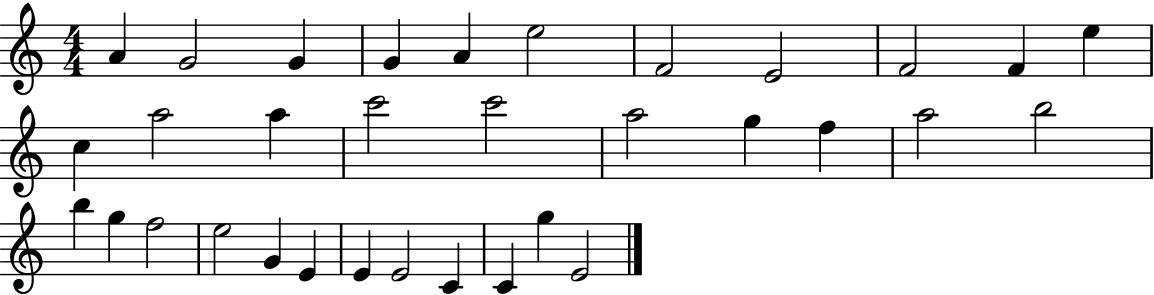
X:1
T:
M:4/4
L:1/8
K:C
A2 G4 G2 | G2 A2 e4 | F4 E4 | F4 F2 e2 |
c2 a4 a2 | c'4 c'4 | a4 g2 f2 | a4 b4 |
b2 g2 f4 | e4 G2 E2 | E2 E4 C2 | C2 g2 E4 |]